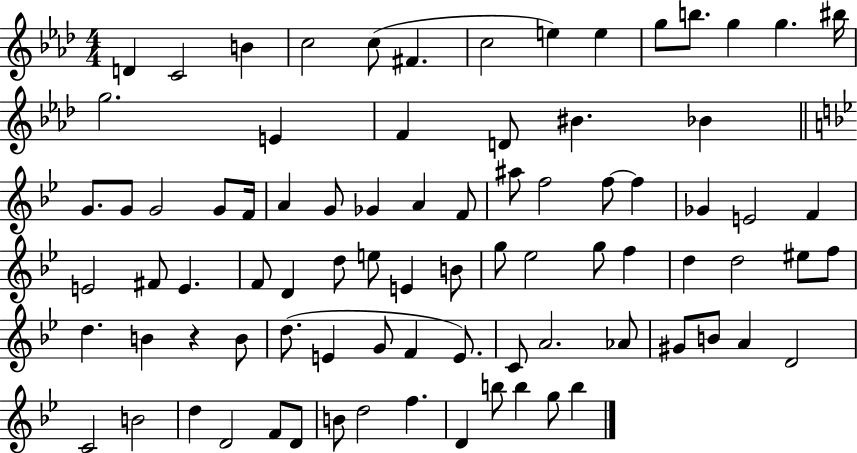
{
  \clef treble
  \numericTimeSignature
  \time 4/4
  \key aes \major
  d'4 c'2 b'4 | c''2 c''8( fis'4. | c''2 e''4) e''4 | g''8 b''8. g''4 g''4. bis''16 | \break g''2. e'4 | f'4 d'8 bis'4. bes'4 | \bar "||" \break \key bes \major g'8. g'8 g'2 g'8 f'16 | a'4 g'8 ges'4 a'4 f'8 | ais''8 f''2 f''8~ f''4 | ges'4 e'2 f'4 | \break e'2 fis'8 e'4. | f'8 d'4 d''8 e''8 e'4 b'8 | g''8 ees''2 g''8 f''4 | d''4 d''2 eis''8 f''8 | \break d''4. b'4 r4 b'8 | d''8.( e'4 g'8 f'4 e'8.) | c'8 a'2. aes'8 | gis'8 b'8 a'4 d'2 | \break c'2 b'2 | d''4 d'2 f'8 d'8 | b'8 d''2 f''4. | d'4 b''8 b''4 g''8 b''4 | \break \bar "|."
}